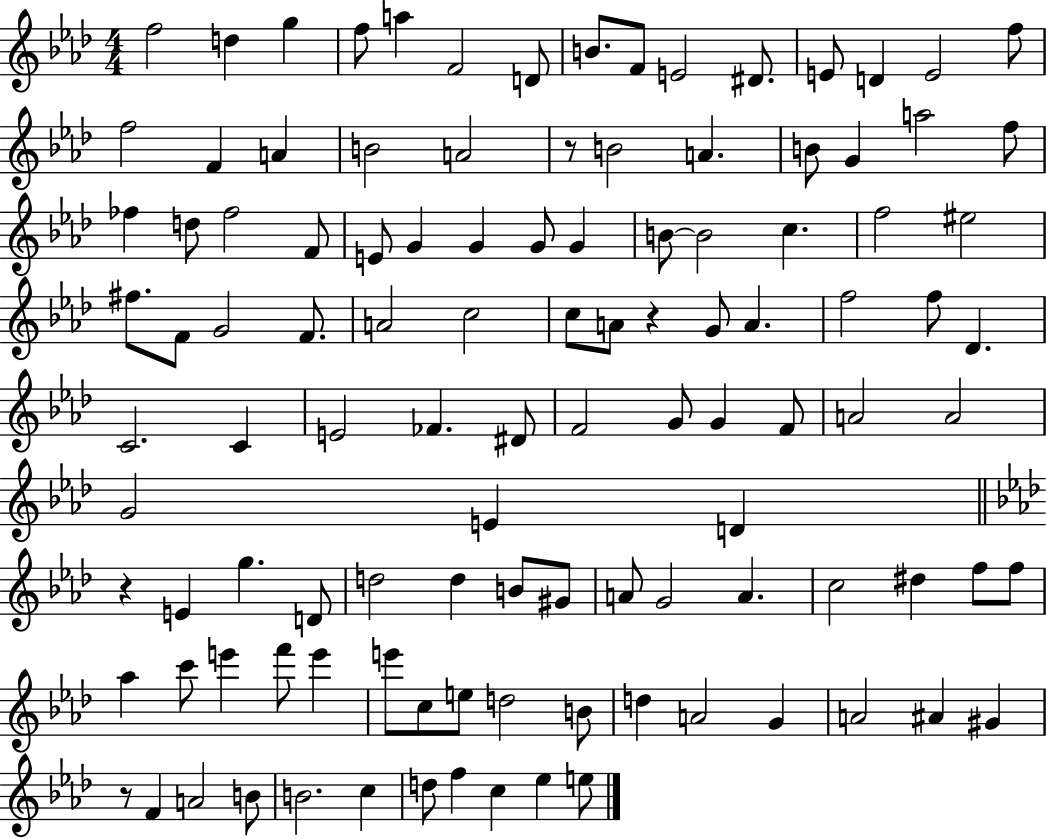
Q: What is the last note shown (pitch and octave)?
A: E5